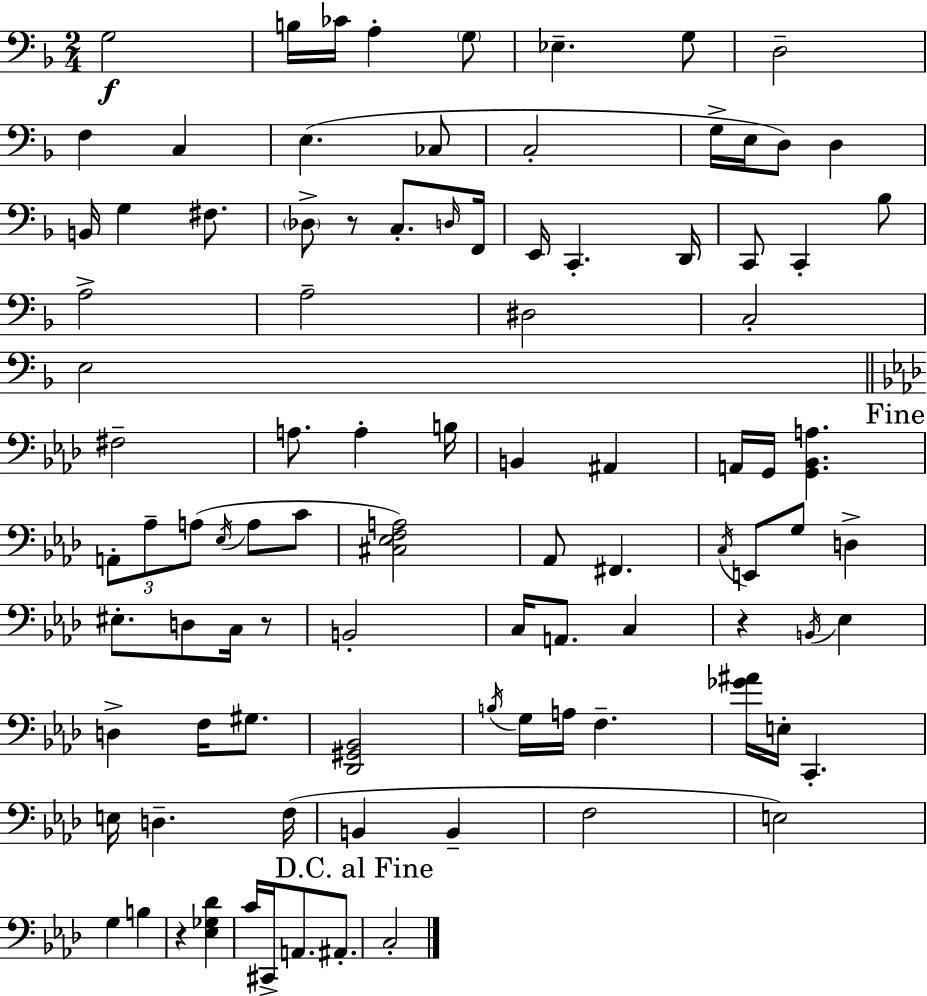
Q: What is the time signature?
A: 2/4